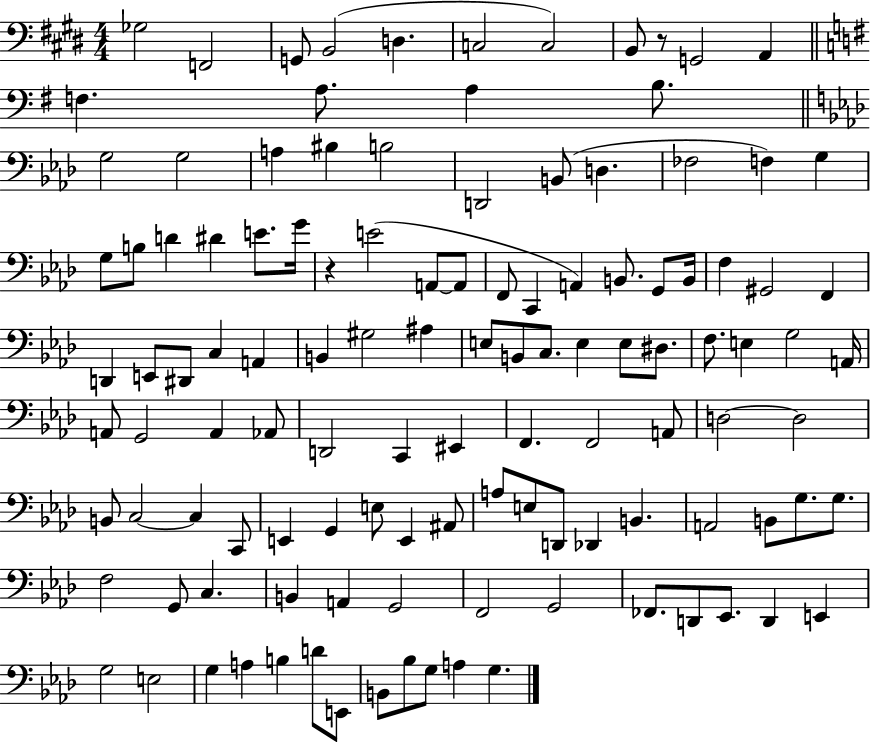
{
  \clef bass
  \numericTimeSignature
  \time 4/4
  \key e \major
  ges2 f,2 | g,8 b,2( d4. | c2 c2) | b,8 r8 g,2 a,4 | \break \bar "||" \break \key g \major f4. a8. a4 b8. | \bar "||" \break \key aes \major g2 g2 | a4 bis4 b2 | d,2 b,8( d4. | fes2 f4) g4 | \break g8 b8 d'4 dis'4 e'8. g'16 | r4 e'2( a,8~ a,8 | f,8 c,4 a,4) b,8. g,8 b,16 | f4 gis,2 f,4 | \break d,4 e,8 dis,8 c4 a,4 | b,4 gis2 ais4 | e8 b,8 c8. e4 e8 dis8. | f8. e4 g2 a,16 | \break a,8 g,2 a,4 aes,8 | d,2 c,4 eis,4 | f,4. f,2 a,8 | d2~ d2 | \break b,8 c2~ c4 c,8 | e,4 g,4 e8 e,4 ais,8 | a8 e8 d,8 des,4 b,4. | a,2 b,8 g8. g8. | \break f2 g,8 c4. | b,4 a,4 g,2 | f,2 g,2 | fes,8. d,8 ees,8. d,4 e,4 | \break g2 e2 | g4 a4 b4 d'8 e,8 | b,8 bes8 g8 a4 g4. | \bar "|."
}